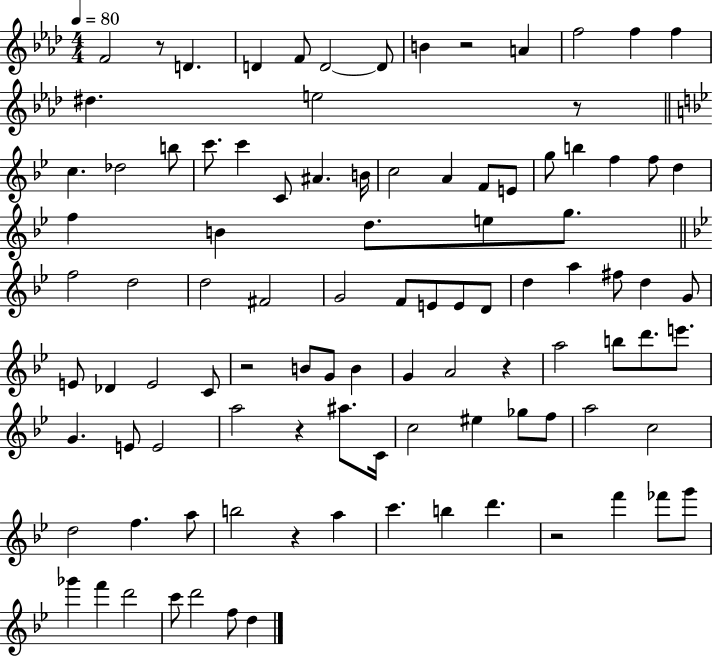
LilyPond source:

{
  \clef treble
  \numericTimeSignature
  \time 4/4
  \key aes \major
  \tempo 4 = 80
  f'2 r8 d'4. | d'4 f'8 d'2~ d'8 | b'4 r2 a'4 | f''2 f''4 f''4 | \break dis''4. e''2 r8 | \bar "||" \break \key bes \major c''4. des''2 b''8 | c'''8. c'''4 c'8 ais'4. b'16 | c''2 a'4 f'8 e'8 | g''8 b''4 f''4 f''8 d''4 | \break f''4 b'4 d''8. e''8 g''8. | \bar "||" \break \key bes \major f''2 d''2 | d''2 fis'2 | g'2 f'8 e'8 e'8 d'8 | d''4 a''4 fis''8 d''4 g'8 | \break e'8 des'4 e'2 c'8 | r2 b'8 g'8 b'4 | g'4 a'2 r4 | a''2 b''8 d'''8. e'''8. | \break g'4. e'8 e'2 | a''2 r4 ais''8. c'16 | c''2 eis''4 ges''8 f''8 | a''2 c''2 | \break d''2 f''4. a''8 | b''2 r4 a''4 | c'''4. b''4 d'''4. | r2 f'''4 fes'''8 g'''8 | \break ges'''4 f'''4 d'''2 | c'''8 d'''2 f''8 d''4 | \bar "|."
}